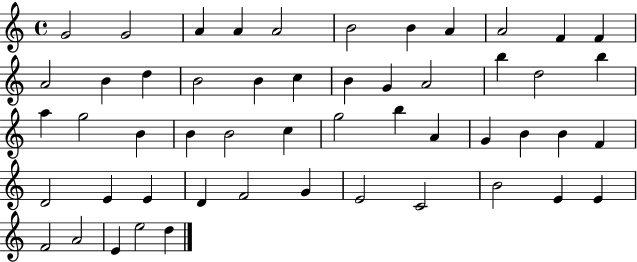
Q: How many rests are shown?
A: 0